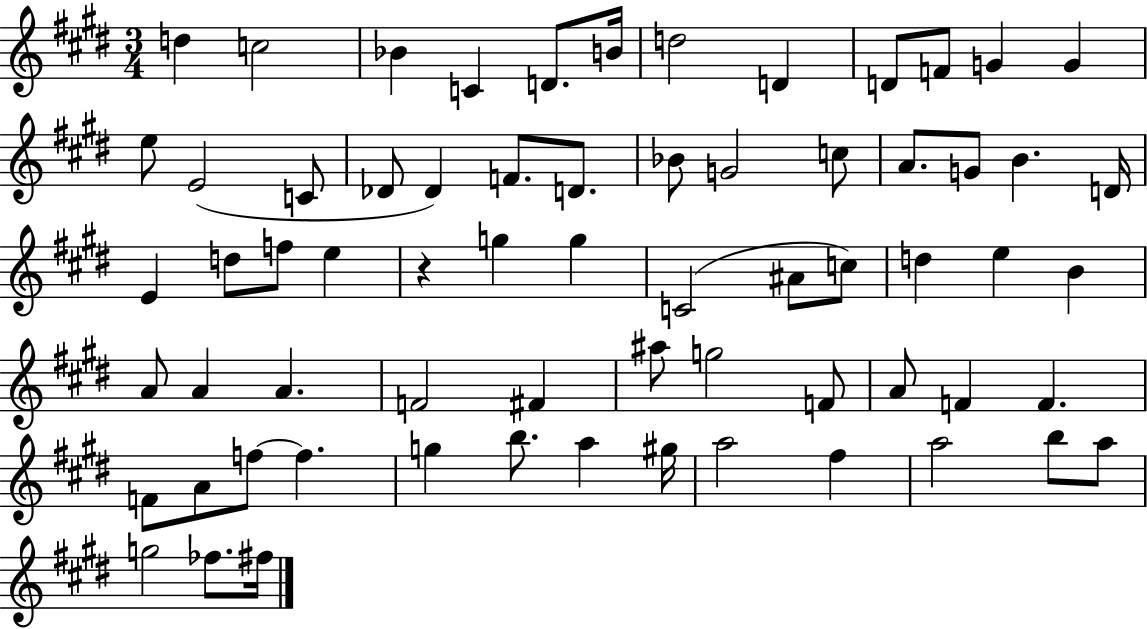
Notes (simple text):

D5/q C5/h Bb4/q C4/q D4/e. B4/s D5/h D4/q D4/e F4/e G4/q G4/q E5/e E4/h C4/e Db4/e Db4/q F4/e. D4/e. Bb4/e G4/h C5/e A4/e. G4/e B4/q. D4/s E4/q D5/e F5/e E5/q R/q G5/q G5/q C4/h A#4/e C5/e D5/q E5/q B4/q A4/e A4/q A4/q. F4/h F#4/q A#5/e G5/h F4/e A4/e F4/q F4/q. F4/e A4/e F5/e F5/q. G5/q B5/e. A5/q G#5/s A5/h F#5/q A5/h B5/e A5/e G5/h Fb5/e. F#5/s